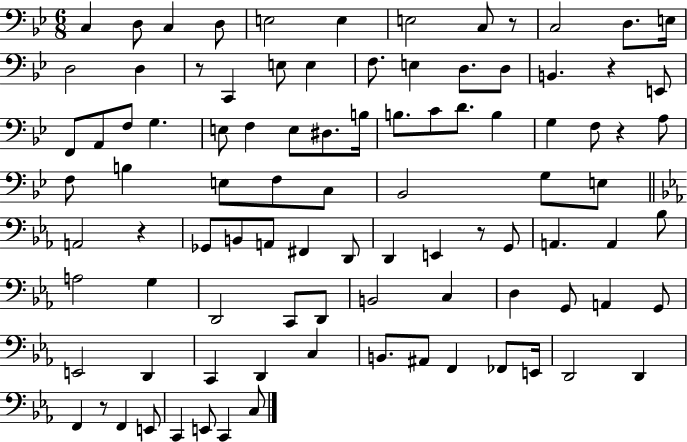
{
  \clef bass
  \numericTimeSignature
  \time 6/8
  \key bes \major
  c4 d8 c4 d8 | e2 e4 | e2 c8 r8 | c2 d8. e16 | \break d2 d4 | r8 c,4 e8 e4 | f8. e4 d8. d8 | b,4. r4 e,8 | \break f,8 a,8 f8 g4. | e8 f4 e8 dis8. b16 | b8. c'8 d'8. b4 | g4 f8 r4 a8 | \break f8 b4 e8 f8 c8 | bes,2 g8 e8 | \bar "||" \break \key ees \major a,2 r4 | ges,8 b,8 a,8 fis,4 d,8 | d,4 e,4 r8 g,8 | a,4. a,4 bes8 | \break a2 g4 | d,2 c,8 d,8 | b,2 c4 | d4 g,8 a,4 g,8 | \break e,2 d,4 | c,4 d,4 c4 | b,8. ais,8 f,4 fes,8 e,16 | d,2 d,4 | \break f,4 r8 f,4 e,8 | c,4 e,8 c,4 c8 | \bar "|."
}